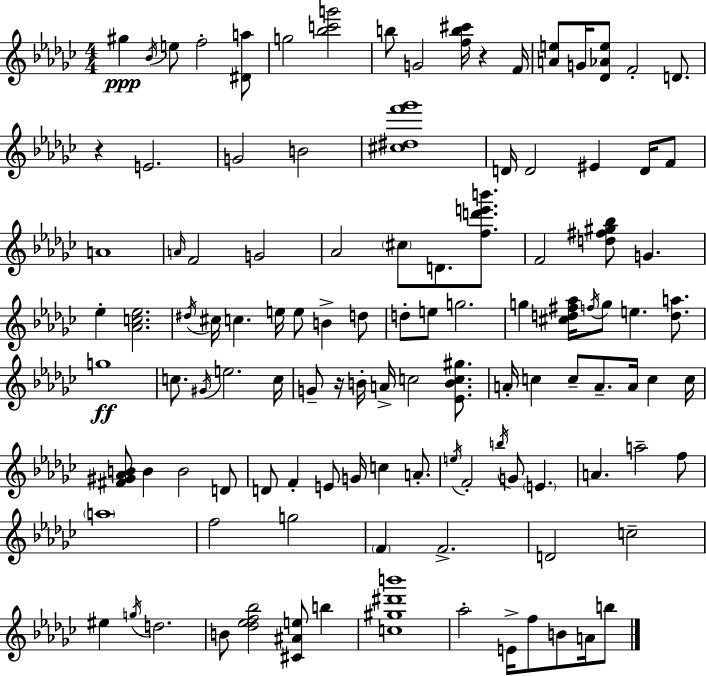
{
  \clef treble
  \numericTimeSignature
  \time 4/4
  \key ees \minor
  gis''4\ppp \acciaccatura { bes'16 } e''8 f''2-. <dis' a''>8 | g''2 <bes'' c''' g'''>2 | b''8 g'2 <f'' b'' cis'''>16 r4 f'16 | <a' e''>8 g'16 <des' aes' e''>8 f'2-. d'8. | \break r4 e'2. | g'2 b'2 | <cis'' dis'' f''' ges'''>1 | d'16 d'2 eis'4 d'16 f'8 | \break a'1 | \grace { a'16 } f'2 g'2 | aes'2 \parenthesize cis''8 d'8. <f'' d''' e''' b'''>8. | f'2 <d'' fis'' gis'' bes''>8 g'4. | \break ees''4-. <aes' c'' ees''>2. | \acciaccatura { dis''16 } cis''16 c''4. e''16 e''8 b'4-> d''8 | d''8-. e''8 g''2. | g''4 <cis'' d'' fis'' aes''>16 \acciaccatura { f''16 } g''8 e''4. <d'' a''>8. | \break g''1\ff | c''8. \acciaccatura { gis'16 } e''2. c''16 | g'8-- r16 b'16-. a'16-> c''2 <ees' b' c'' gis''>8. | a'16-. c''4 c''8-- a'8.-- a'16 c''4 c''16 | \break <fis' gis' aes' b'>8 b'4 b'2 d'8 | d'8 f'4-. e'8 g'16 c''4 a'8.-. | \acciaccatura { e''16 } f'2-. \acciaccatura { b''16 } g'8 \parenthesize e'4. | a'4. a''2-- f''8 | \break \parenthesize a''1 | f''2 g''2 | \parenthesize f'4 f'2.-> | d'2 c''2-- | \break eis''4 \acciaccatura { g''16 } d''2. | b'8 <des'' ees'' f'' bes''>2 <cis' ais' e''>8 b''4 | <c'' gis'' dis''' b'''>1 | aes''2-. e'16-> f''8 b'8 a'16 b''8 | \break \bar "|."
}